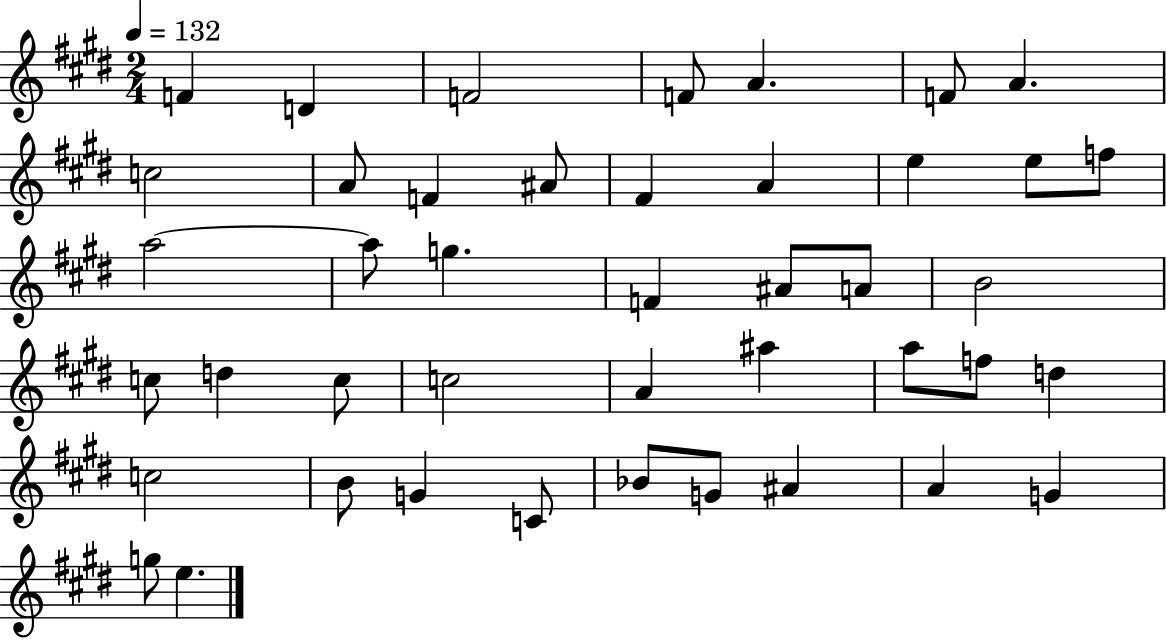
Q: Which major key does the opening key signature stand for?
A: E major